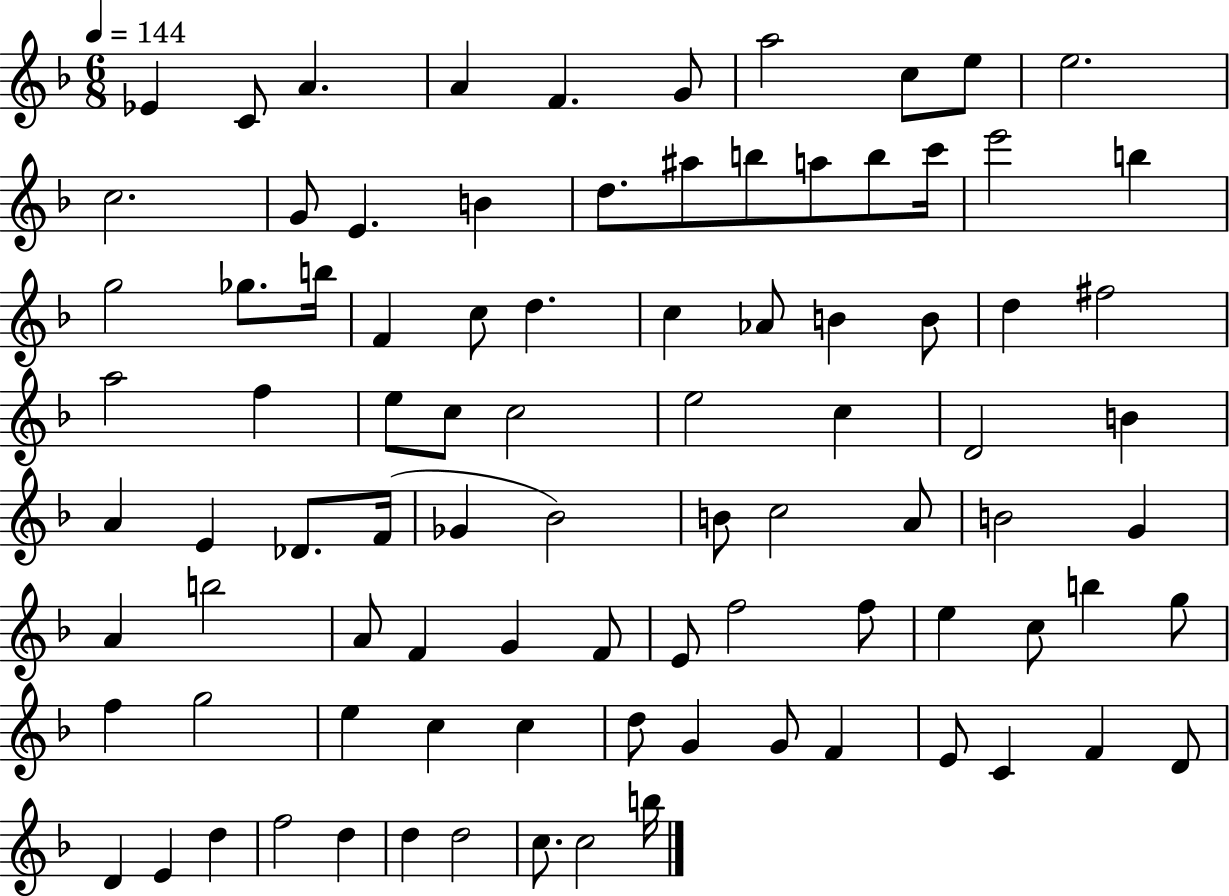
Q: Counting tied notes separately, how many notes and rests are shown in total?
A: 90